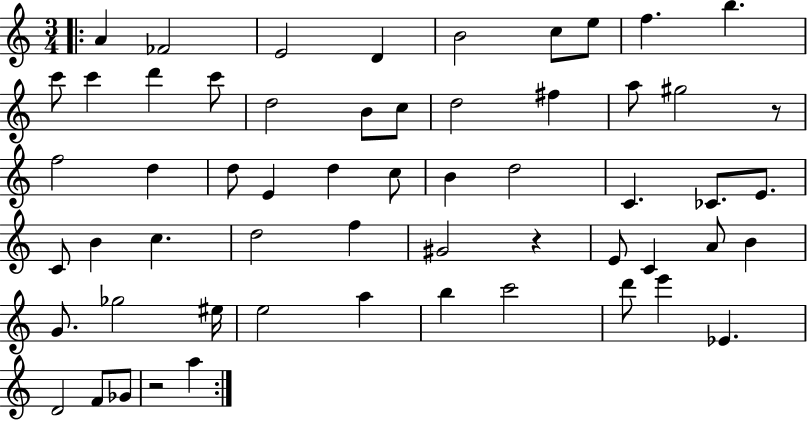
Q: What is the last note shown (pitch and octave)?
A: A5